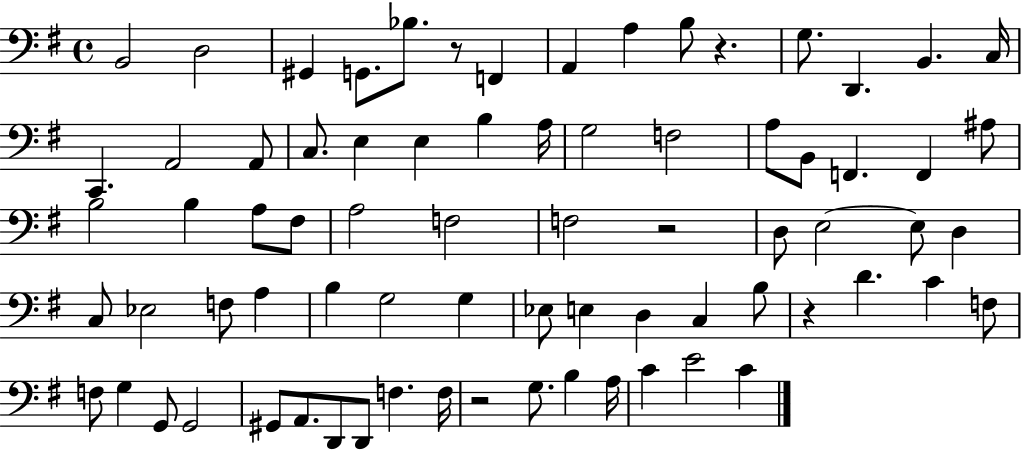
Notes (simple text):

B2/h D3/h G#2/q G2/e. Bb3/e. R/e F2/q A2/q A3/q B3/e R/q. G3/e. D2/q. B2/q. C3/s C2/q. A2/h A2/e C3/e. E3/q E3/q B3/q A3/s G3/h F3/h A3/e B2/e F2/q. F2/q A#3/e B3/h B3/q A3/e F#3/e A3/h F3/h F3/h R/h D3/e E3/h E3/e D3/q C3/e Eb3/h F3/e A3/q B3/q G3/h G3/q Eb3/e E3/q D3/q C3/q B3/e R/q D4/q. C4/q F3/e F3/e G3/q G2/e G2/h G#2/e A2/e. D2/e D2/e F3/q. F3/s R/h G3/e. B3/q A3/s C4/q E4/h C4/q